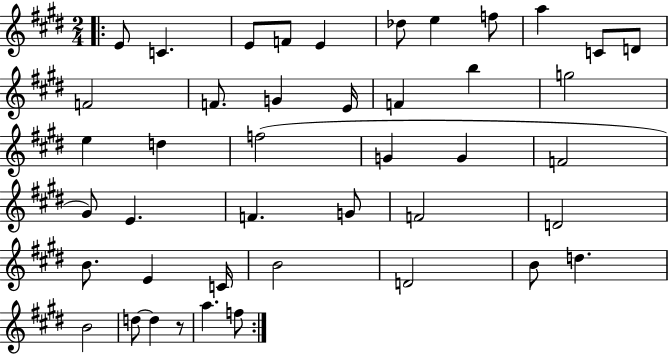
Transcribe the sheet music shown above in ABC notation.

X:1
T:
M:2/4
L:1/8
K:E
|: E =C3 | E =F E2 | _d e2 =f | a2 =C =D |
=F4 | =F3/2 =G2 E/2 | =F2 b2 | =g4 |
e2 =d2 | (=f4 | =G2 =G2 | =F4 |
G) E3 | =F3 =G | =F4 | =D4 |
B3/2 E2 =C/2 | B4 | =D4 | B =d3 |
B4 | =d- =d2 z | a3 =f :|